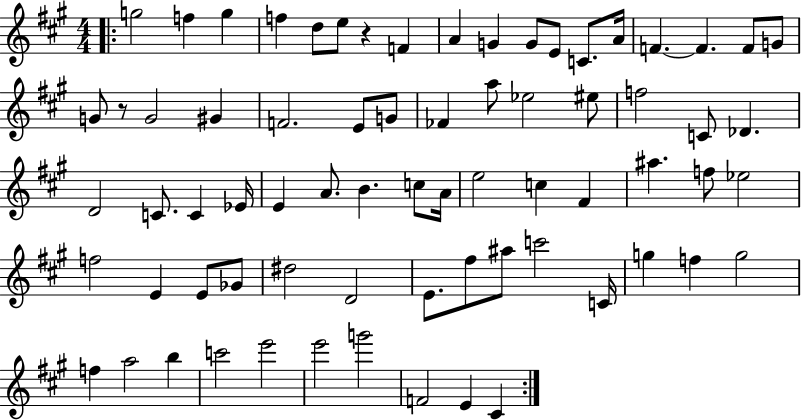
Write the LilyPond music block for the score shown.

{
  \clef treble
  \numericTimeSignature
  \time 4/4
  \key a \major
  \repeat volta 2 { \bar ".|:" g''2 f''4 g''4 | f''4 d''8 e''8 r4 f'4 | a'4 g'4 g'8 e'8 c'8. a'16 | f'4.~ f'4. f'8 g'8 | \break g'8 r8 g'2 gis'4 | f'2. e'8 g'8 | fes'4 a''8 ees''2 eis''8 | f''2 c'8 des'4. | \break d'2 c'8. c'4 ees'16 | e'4 a'8. b'4. c''8 a'16 | e''2 c''4 fis'4 | ais''4. f''8 ees''2 | \break f''2 e'4 e'8 ges'8 | dis''2 d'2 | e'8. fis''8 ais''8 c'''2 c'16 | g''4 f''4 g''2 | \break f''4 a''2 b''4 | c'''2 e'''2 | e'''2 g'''2 | f'2 e'4 cis'4 | \break }
}